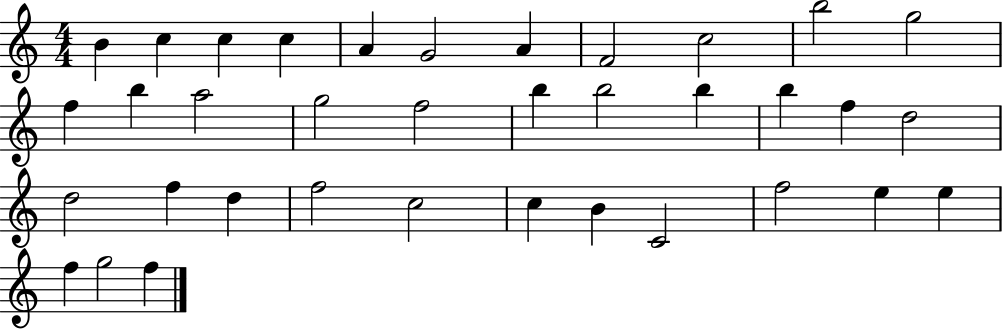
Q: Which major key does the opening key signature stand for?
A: C major